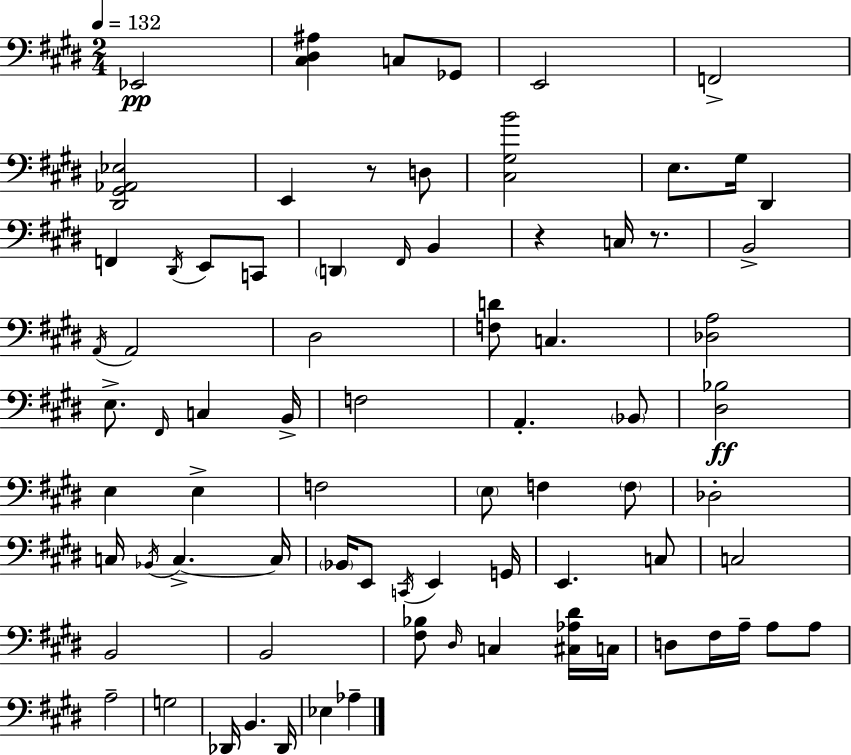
Eb2/h [C#3,D#3,A#3]/q C3/e Gb2/e E2/h F2/h [D#2,G#2,Ab2,Eb3]/h E2/q R/e D3/e [C#3,G#3,B4]/h E3/e. G#3/s D#2/q F2/q {D#2/s} E2/e C2/e D2/q {F#2/s} B2/q R/q C3/s R/e. B2/h {A2/s} A2/h D#3/h [F3,D4]/e C3/q. [Db3,A3]/h E3/e. {F#2/s} C3/q B2/s F3/h A2/q. Bb2/e [D#3,Bb3]/h E3/q E3/q F3/h E3/e F3/q F3/e Db3/h C3/s {Bb2/s} C3/q. C3/s Bb2/s E2/e {C2/s} E2/q G2/s E2/q. C3/e C3/h B2/h B2/h [F#3,Bb3]/e {D#3/s} C3/q [C#3,Ab3,D#4]/s C3/s D3/e F#3/s A3/s A3/e A3/e A3/h G3/h Db2/s B2/q. Db2/s Eb3/q Ab3/q